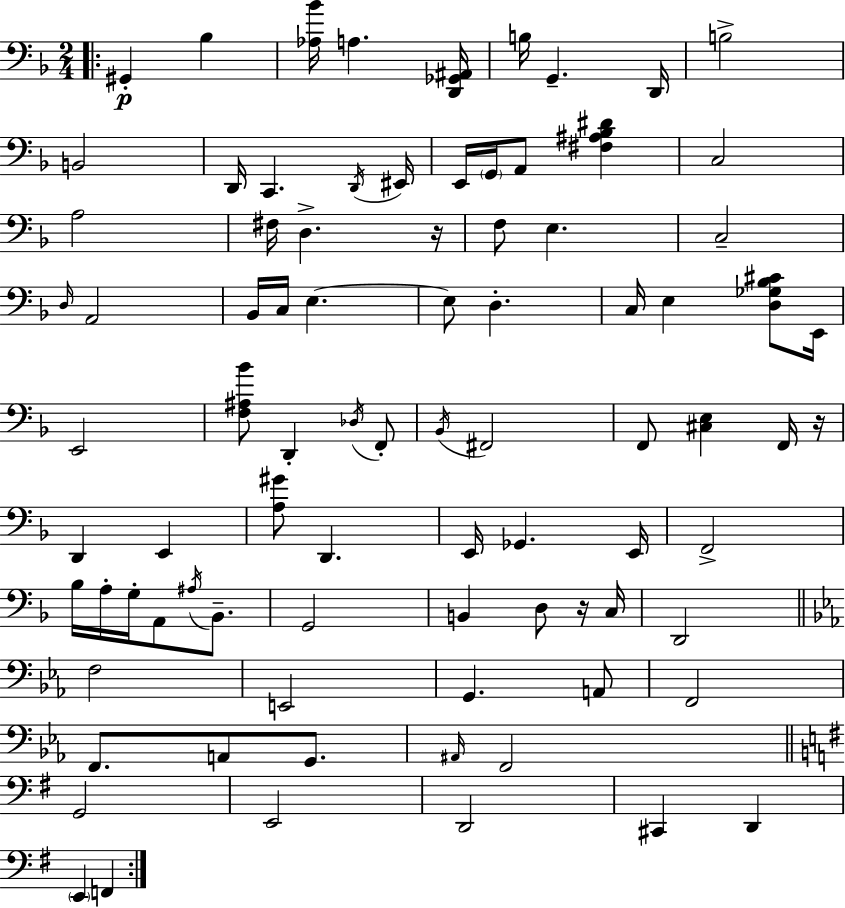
G#2/q Bb3/q [Ab3,Bb4]/s A3/q. [D2,Gb2,A#2]/s B3/s G2/q. D2/s B3/h B2/h D2/s C2/q. {D2/s} E#2/s E2/s G2/s A2/e [F#3,A#3,Bb3,D#4]/q C3/h A3/h F#3/s D3/q. R/s F3/e E3/q. C3/h {D3/s} A2/h Bb2/s C3/s E3/q. E3/e D3/q. C3/s E3/q [D3,Gb3,Bb3,C#4]/e E2/s E2/h [F3,A#3,Bb4]/e D2/q {Db3/s} F2/e {Bb2/s} F#2/h F2/e [C#3,E3]/q F2/s R/s D2/q E2/q [A3,G#4]/e D2/q. E2/s Gb2/q. E2/s F2/h Bb3/s A3/s G3/s A2/e {A#3/s} Bb2/e. G2/h B2/q D3/e R/s C3/s D2/h F3/h E2/h G2/q. A2/e F2/h F2/e. A2/e G2/e. {A#2/s} F2/h G2/h E2/h D2/h C#2/q D2/q E2/q F2/q